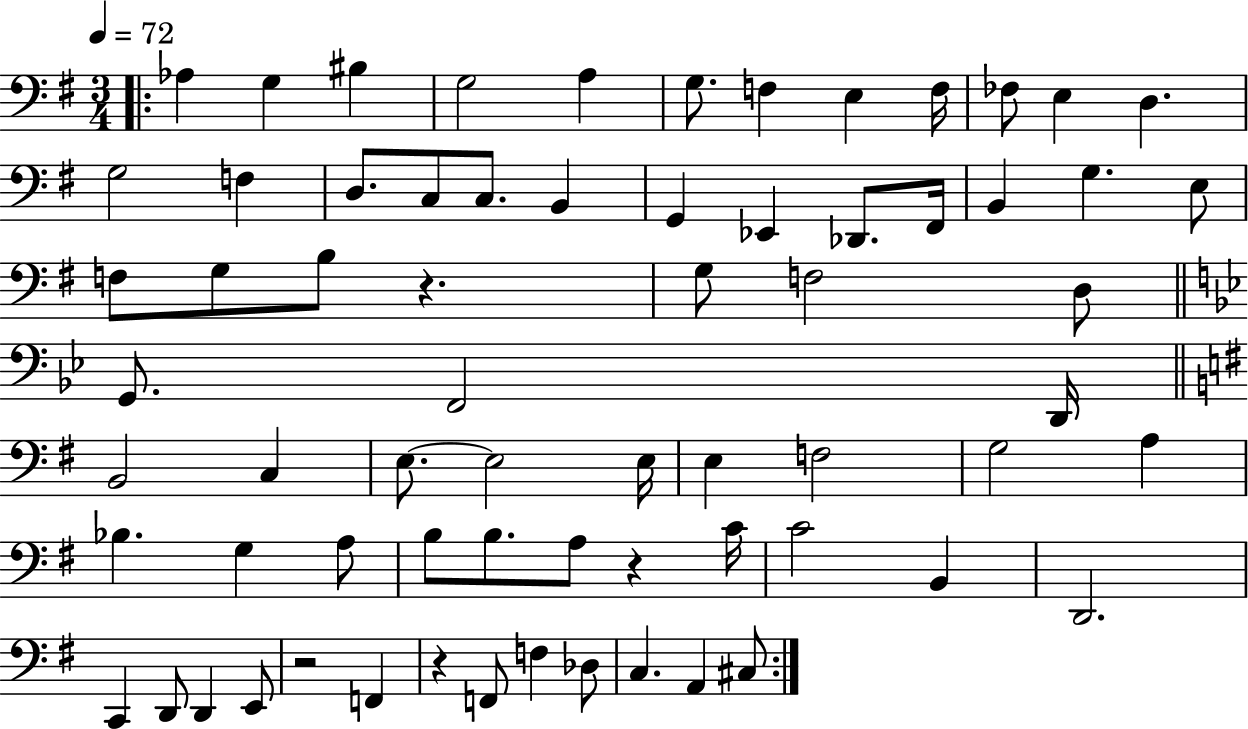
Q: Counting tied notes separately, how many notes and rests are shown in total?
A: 68